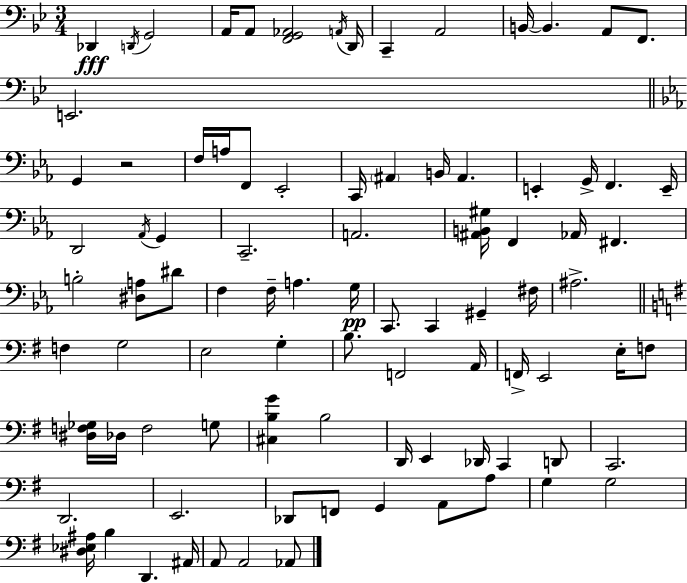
{
  \clef bass
  \numericTimeSignature
  \time 3/4
  \key g \minor
  des,4\fff \acciaccatura { d,16 } g,2 | a,16 a,8 <f, g, aes,>2 \acciaccatura { a,16 } d,16 | c,4-- a,2 | b,16~ b,4. a,8 f,8. | \break e,2. | \bar "||" \break \key ees \major g,4 r2 | f16 a16 f,8 ees,2-. | c,16 \parenthesize ais,4 b,16 ais,4. | e,4-. g,16-> f,4. e,16-- | \break d,2 \acciaccatura { aes,16 } g,4 | c,2.-- | a,2. | <ais, b, gis>16 f,4 aes,16 fis,4. | \break b2-. <dis a>8 dis'8 | f4 f16-- a4. g16\pp | c,8. c,4 gis,4-- fis16 | ais2.-> | \break \bar "||" \break \key g \major f4 g2 | e2 g4-. | b8. f,2 a,16 | f,16-> e,2 e16-. f8 | \break <dis f ges>16 des16 f2 g8 | <cis b g'>4 b2 | d,16 e,4 des,16 c,4 d,8 | c,2. | \break d,2. | e,2. | des,8 f,8 g,4 a,8 a8 | g4 g2 | \break <dis ees ais>16 b4 d,4. ais,16 | a,8 a,2 aes,8 | \bar "|."
}